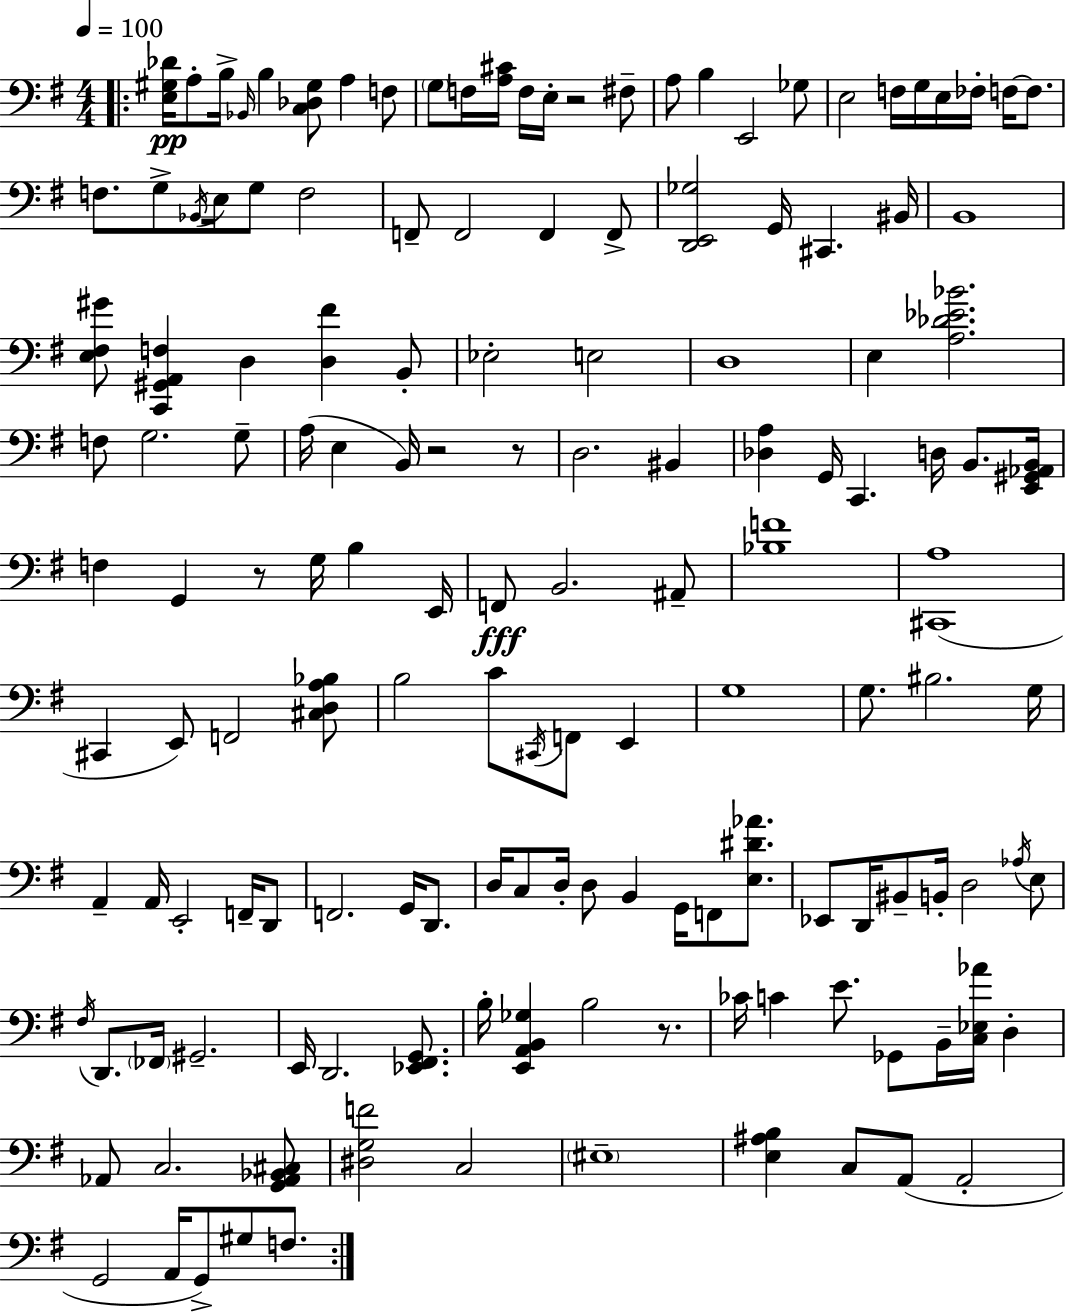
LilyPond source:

{
  \clef bass
  \numericTimeSignature
  \time 4/4
  \key e \minor
  \tempo 4 = 100
  \repeat volta 2 { \bar ".|:" <e gis des'>16\pp a8-. b16-> \grace { bes,16 } b4 <c des gis>8 a4 f8 | \parenthesize g8 f16 <a cis'>16 f16 e16-. r2 fis8-- | a8 b4 e,2 ges8 | e2 f16 g16 e16 fes16-. f16~ f8. | \break f8. g8-> \acciaccatura { bes,16 } e16 g8 f2 | f,8-- f,2 f,4 f,8-> | <d, e, ges>2 g,16 cis,4. bis,16 | b,1 | \break <e fis gis'>8 <c, gis, a, f>4 d4 <d fis'>4 b,8-. | ees2-. e2 | d1 | e4 <a des' ees' bes'>2. | \break f8 g2. g8-- | a16( e4 b,16) r2 r8 | d2. bis,4 | <des a>4 g,16 c,4. d16 b,8. <e, gis, aes, b,>16 | \break f4 g,4 r8 g16 b4 e,16 | f,8\fff b,2. ais,8-- | <bes f'>1 | <cis, a>1( | \break cis,4 e,8) f,2 <cis d a bes>8 | b2 c'8 \acciaccatura { cis,16 } f,8 e,4 | g1 | g8. bis2. g16 | \break a,4-- a,16 e,2-. f,16-- d,8 | f,2. g,16 d,8. | d16 c8 d16-. d8 b,4 g,16 f,8 <e dis' aes'>8. | ees,8 d,16 bis,8-- b,16-. d2 \acciaccatura { aes16 } e8 | \break \acciaccatura { fis16 } d,8. \parenthesize fes,16 gis,2.-- | e,16 d,2. <ees, fis, g,>8. | b16-. <e, a, b, ges>4 b2 r8. | ces'16 c'4 e'8. ges,8 b,16-- <c ees aes'>16 d4-. | \break aes,8 c2. <g, aes, bes, cis>8 | <dis g f'>2 c2 | \parenthesize eis1-- | <e ais b>4 c8 a,8( a,2-. | \break g,2 a,16 g,8->) gis8 f8. | }
}